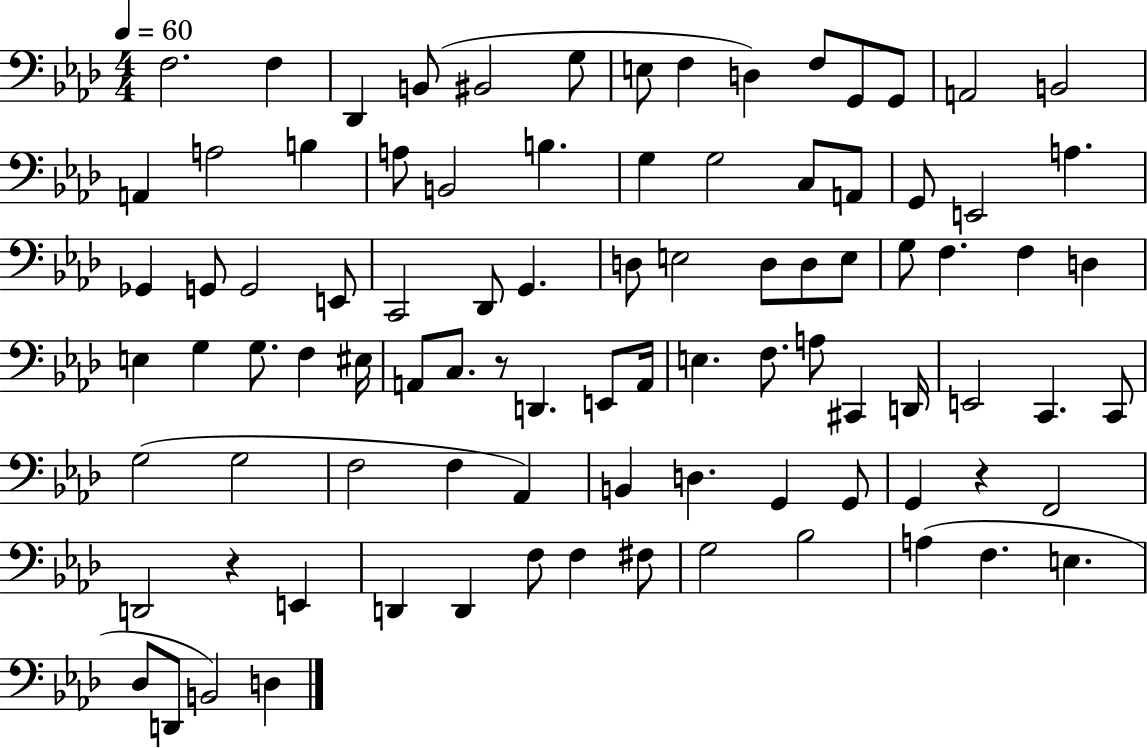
F3/h. F3/q Db2/q B2/e B#2/h G3/e E3/e F3/q D3/q F3/e G2/e G2/e A2/h B2/h A2/q A3/h B3/q A3/e B2/h B3/q. G3/q G3/h C3/e A2/e G2/e E2/h A3/q. Gb2/q G2/e G2/h E2/e C2/h Db2/e G2/q. D3/e E3/h D3/e D3/e E3/e G3/e F3/q. F3/q D3/q E3/q G3/q G3/e. F3/q E#3/s A2/e C3/e. R/e D2/q. E2/e A2/s E3/q. F3/e. A3/e C#2/q D2/s E2/h C2/q. C2/e G3/h G3/h F3/h F3/q Ab2/q B2/q D3/q. G2/q G2/e G2/q R/q F2/h D2/h R/q E2/q D2/q D2/q F3/e F3/q F#3/e G3/h Bb3/h A3/q F3/q. E3/q. Db3/e D2/e B2/h D3/q